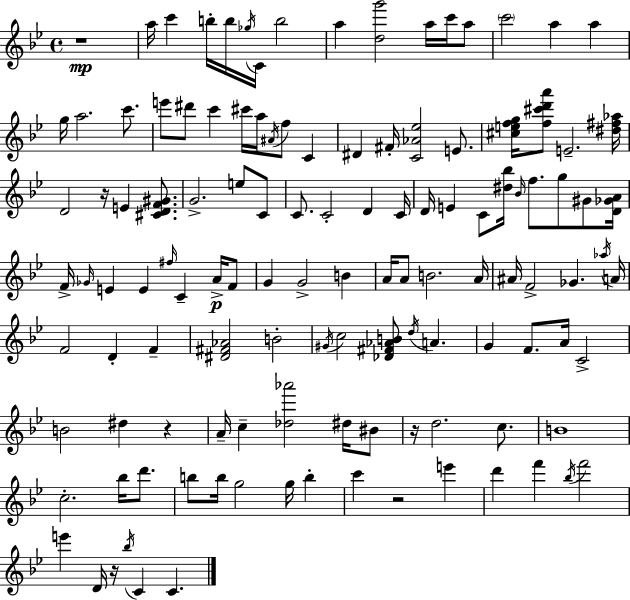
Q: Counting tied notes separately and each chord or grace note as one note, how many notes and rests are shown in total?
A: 122